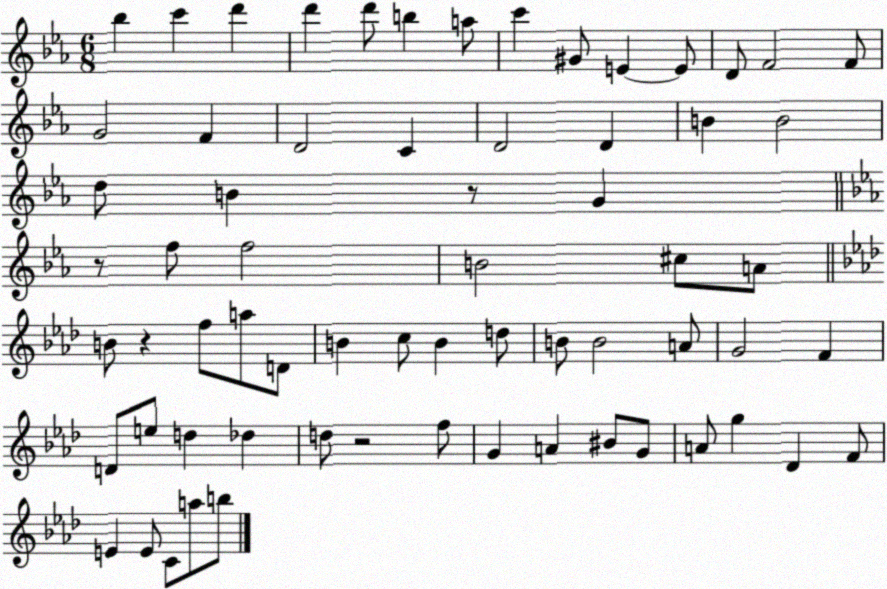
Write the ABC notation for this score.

X:1
T:
M:6/8
L:1/8
K:Eb
b2 c'2 d'2 | d'2 d' =b2 =a | c'2 ^G =E2- =E | D F4 F |
G4 F2 | D4 C2 | D4 D2 | =B2 =B4 |
d =B2 z G2 ||
K:Eb
z f f4 | =B4 ^c =A ||
K:Fm
=B z2 f =a =D | =B2 c =B2 =d | =B =B4 =A | G4 F2 |
=D =e =d2 _d2 | =d z4 f | G2 =A2 ^B G | =A g2 D2 F |
=E2 =E C =a =b |]